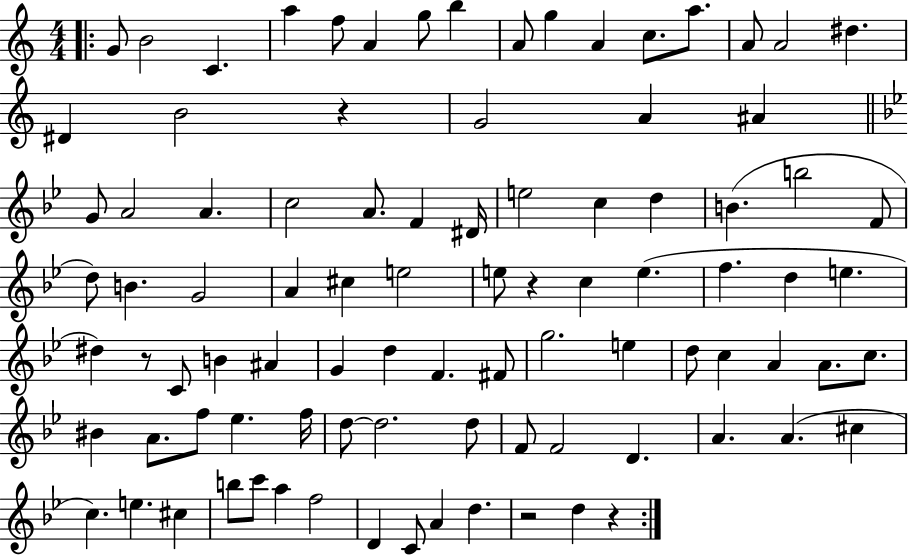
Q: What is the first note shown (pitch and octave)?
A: G4